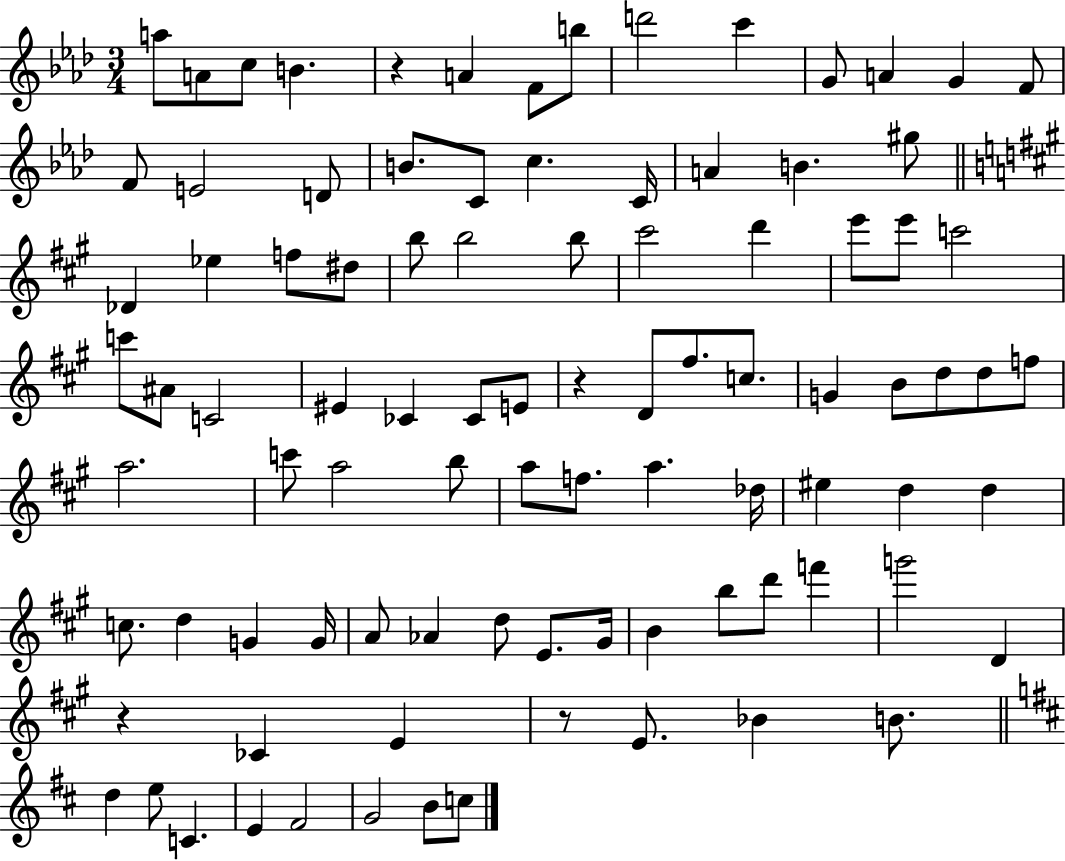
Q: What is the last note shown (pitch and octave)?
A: C5